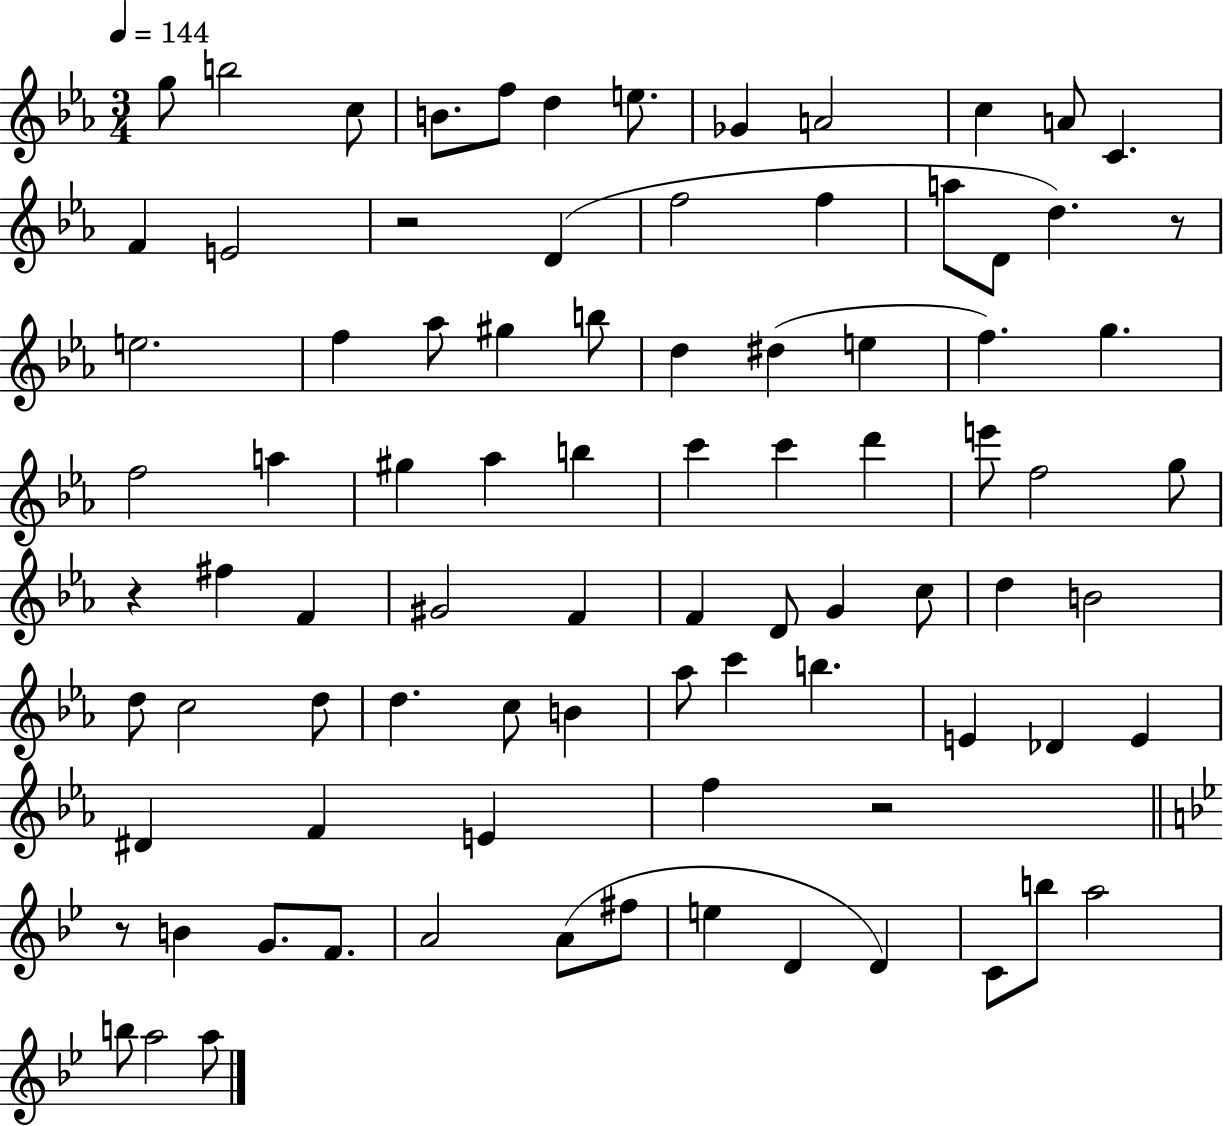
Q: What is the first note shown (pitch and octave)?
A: G5